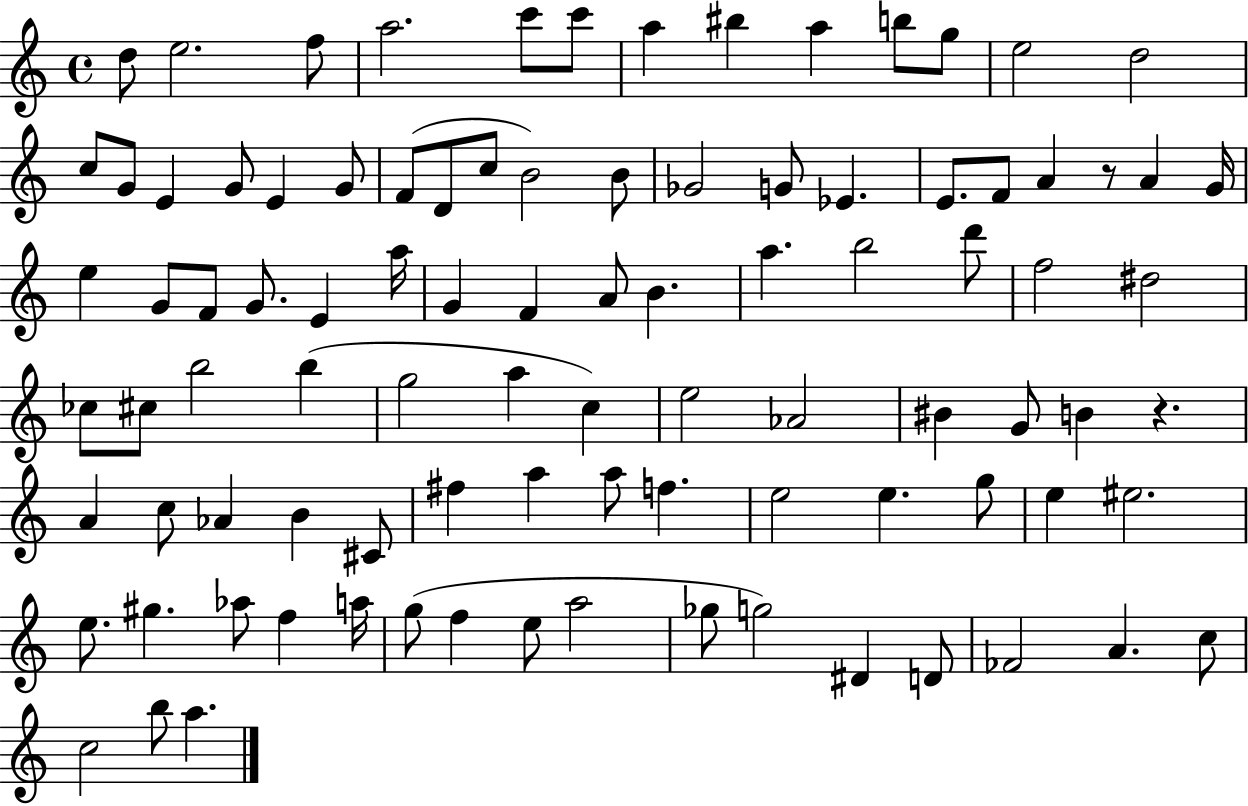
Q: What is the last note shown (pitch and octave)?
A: A5